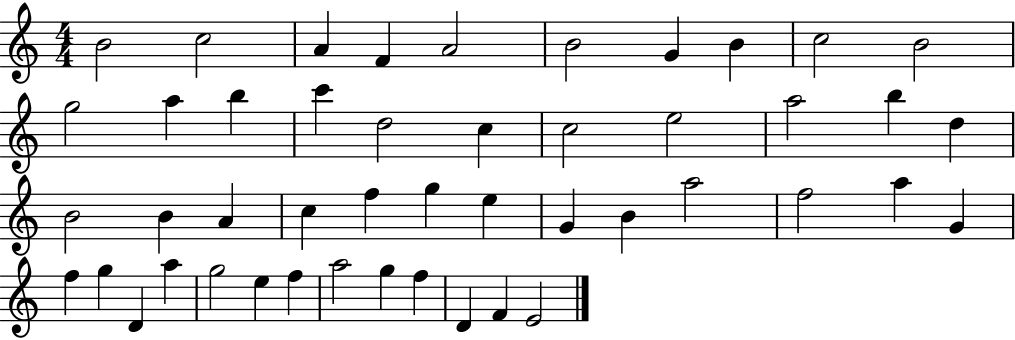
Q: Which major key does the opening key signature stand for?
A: C major